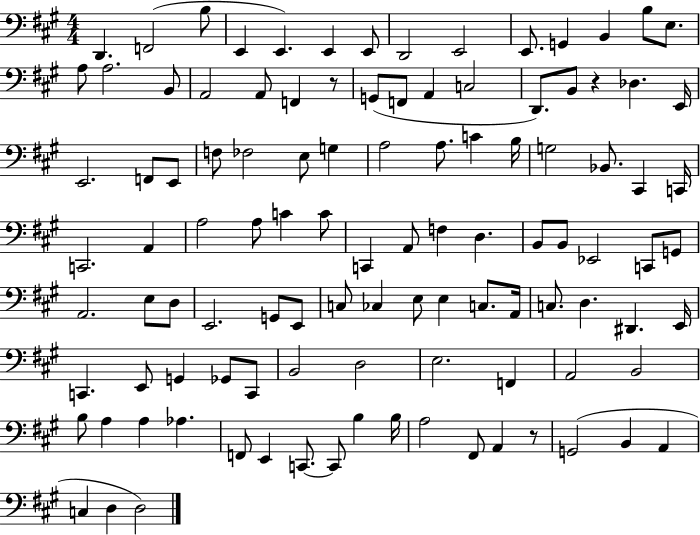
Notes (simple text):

D2/q. F2/h B3/e E2/q E2/q. E2/q E2/e D2/h E2/h E2/e. G2/q B2/q B3/e E3/e. A3/e A3/h. B2/e A2/h A2/e F2/q R/e G2/e F2/e A2/q C3/h D2/e. B2/e R/q Db3/q. E2/s E2/h. F2/e E2/e F3/e Fb3/h E3/e G3/q A3/h A3/e. C4/q B3/s G3/h Bb2/e. C#2/q C2/s C2/h. A2/q A3/h A3/e C4/q C4/e C2/q A2/e F3/q D3/q. B2/e B2/e Eb2/h C2/e G2/e A2/h. E3/e D3/e E2/h. G2/e E2/e C3/e Cb3/q E3/e E3/q C3/e. A2/s C3/e. D3/q. D#2/q. E2/s C2/q. E2/e G2/q Gb2/e C2/e B2/h D3/h E3/h. F2/q A2/h B2/h B3/e A3/q A3/q Ab3/q. F2/e E2/q C2/e. C2/e B3/q B3/s A3/h F#2/e A2/q R/e G2/h B2/q A2/q C3/q D3/q D3/h